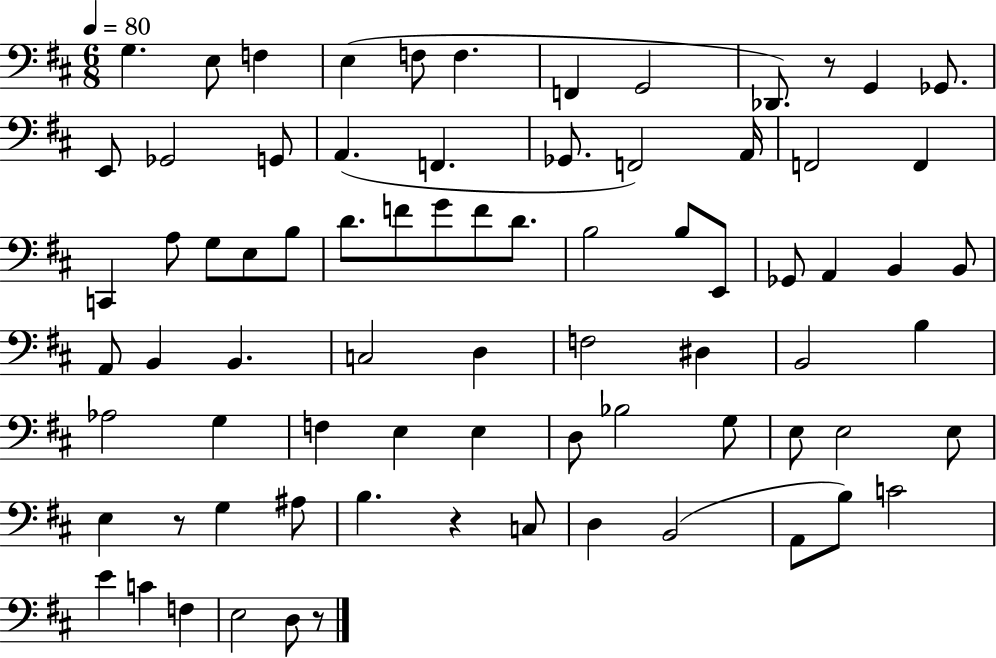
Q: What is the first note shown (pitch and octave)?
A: G3